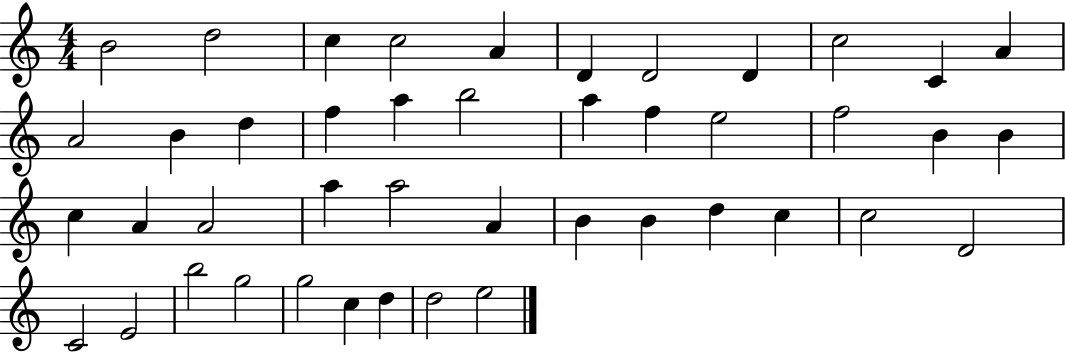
X:1
T:
M:4/4
L:1/8
K:C
B4 d4 | c2 c4 A2 | D2 D4 D2 | c4 C2 A2 |
A4 B2 d2 | f2 a2 b4 | a2 f2 e4 | f4 B2 B2 |
c2 A2 A4 | a2 a4 A2 | B2 B2 d2 c2 | c4 D4 |
C4 E4 | b4 g4 | g4 c2 d2 | d4 e4 |]